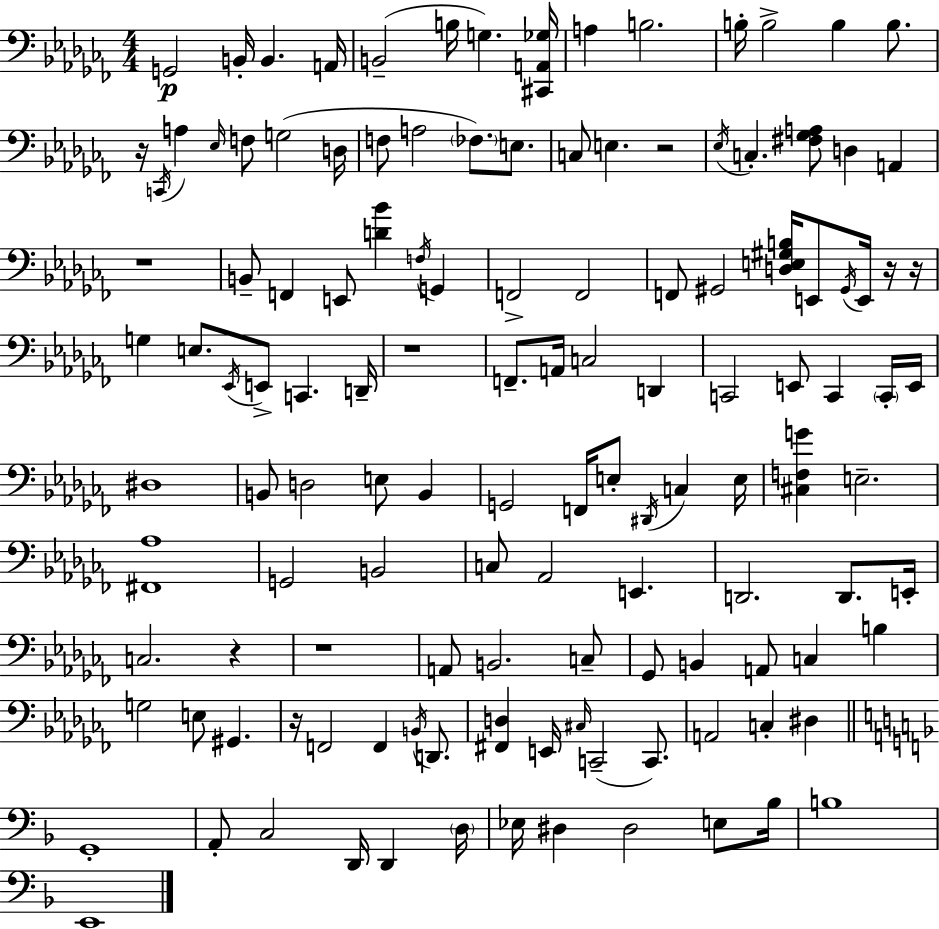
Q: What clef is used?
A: bass